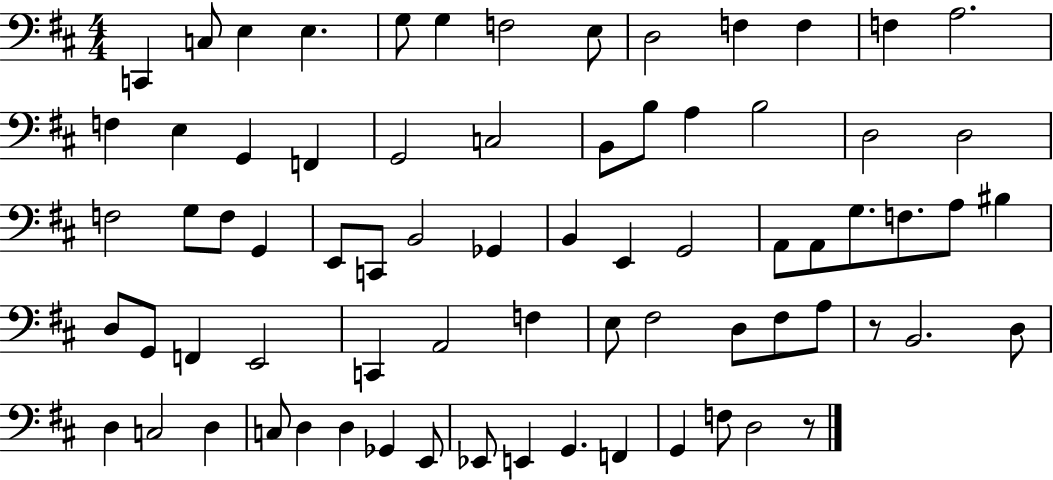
X:1
T:
M:4/4
L:1/8
K:D clef=bass
=C,,2 =C, E,2 E,3 | G, G,2 =F,4 E, | D,4 =F,2 =F,2 | =F,2 A,6 |
=F,2 E,2 G,,2 =F,,2 | G,,4 =C,4 | B,, B, A,2 B,4 | D,4 D,4 |
=F,4 G, =F, G,,2 | E,, =C,, B,,4 _G,,2 | B,,2 E,,2 G,,4 | A,, A,, G,3/2 =F,3/2 A, ^B,2 |
D, G,, =F,,2 E,,4 | =C,,2 A,,4 =F,2 | E, F,4 D, F, A, | z B,,6 D, |
D,2 =C,4 D,2 | =C, D,2 D,2 _G,,2 E,, | _E,, =E,,2 G,,3 =F,,2 | G,,2 =F, D,4 z |]